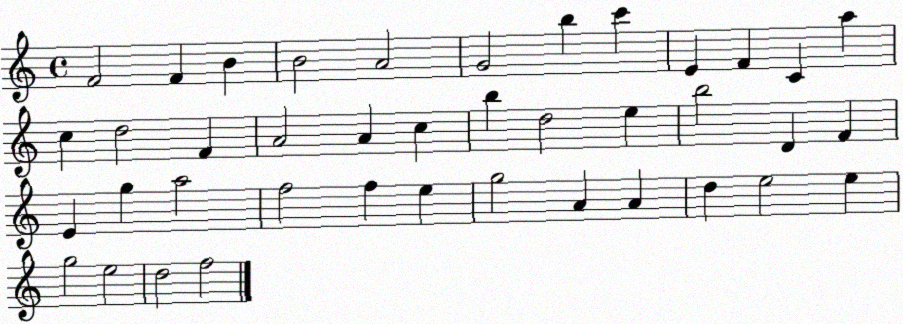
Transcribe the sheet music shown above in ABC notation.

X:1
T:
M:C
L:1/8
K:C
F4 F2 B2 | B4 A4 | G4 b2 c'2 | E2 F2 C2 a2 |
c2 d4 F2 | A4 A2 c2 | b2 d4 e2 | b4 D2 F2 |
E2 g2 a4 | f4 f2 e2 | g4 A2 A2 | d2 e4 e2 |
g4 e4 | d4 f4 |]